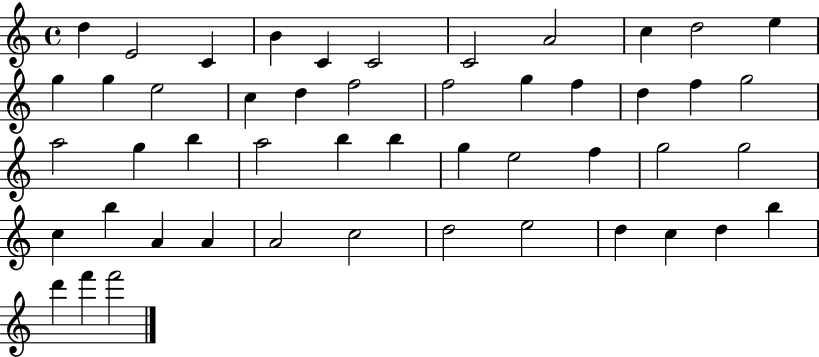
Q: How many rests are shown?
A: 0